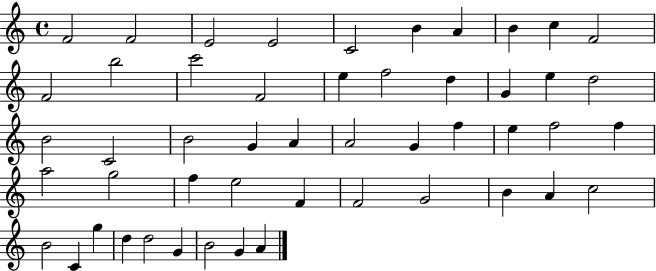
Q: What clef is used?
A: treble